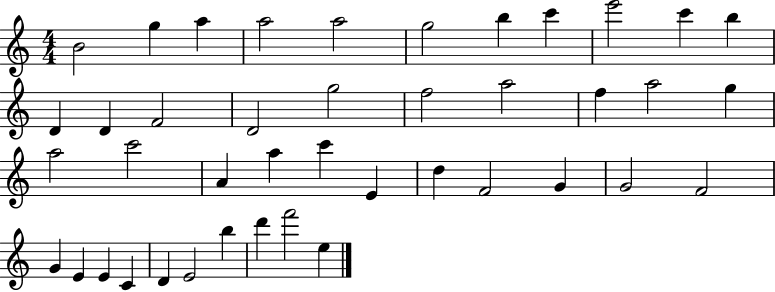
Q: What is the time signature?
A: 4/4